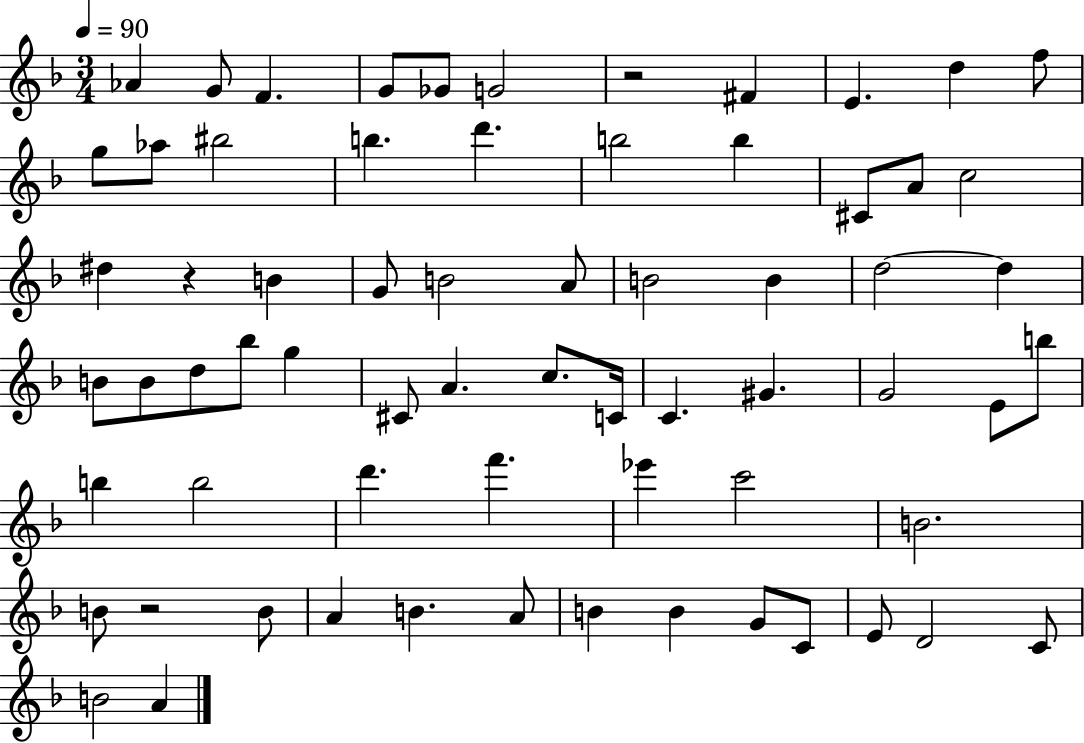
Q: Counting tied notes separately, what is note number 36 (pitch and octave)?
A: A4